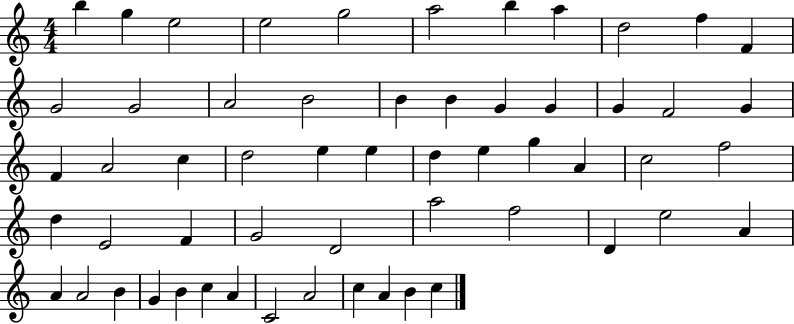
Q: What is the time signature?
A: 4/4